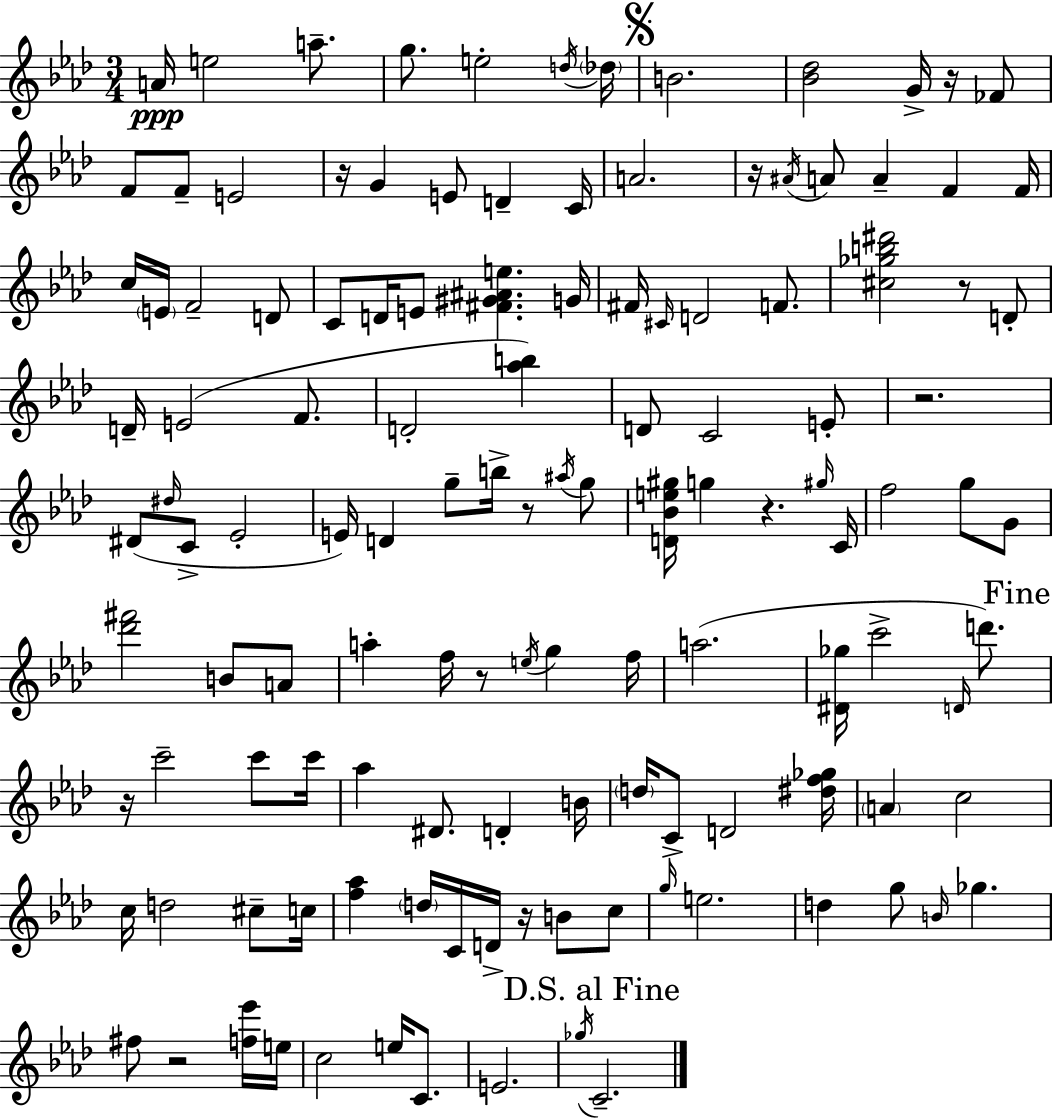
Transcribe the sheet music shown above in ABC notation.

X:1
T:
M:3/4
L:1/8
K:Ab
!ppp!=A/2 =e4 !tenuto!=a3/2 | g3/2 .=e4 {/=d/2} _d/2 !segno!| =B6 | [Bd]4 !accent!G/2 z/2 _F |
F !tenuto!F =E4 | z/2 G2 =E !tenuto!=D2 C/2 | =A6 | z/2 {/^A/2} =A !tenuto!=A2 F2 F/2 |
c/2 =E/2 !tenuto!F4 =D | C =D/2 =E [^F^G^A=e]3 =G/2 | ^F/2 {^C/2} =D4 =F3/2 | [^c_g=b^d']4 z .=D |
!tenuto!=D/2 (=E4 F3/2 | .=D4 [a=b]2) | =D C4 .=E | z6 |
(^D {^d/2} !accent!C .E4 | =E/2) =D2 !tenuto!g !accent!=b/2 z {/^a/2} g | [=DB=e^g]/2 =g2 z3 {^g/2} C/2 | f4 g G |
[d'^f']4 =B =A | .=a2 f/2 z {/=e/2} g2 f/2 | (=a6 | [^D_g]/2 !accent!c'4 {=D/2} =d'3/2) "^Fine"|
z/2 !tenuto!c'4 c' c'/2 | a2 ^D3/2 .=D2 =B/2 | =d/2 !accent!C =D4 [^df_g]/2 | =A2 c4 |
c/2 =d4 !tenuto!^c =c/2 | [fa]2 =d/2 C/2 !accent!=D/2 z/2 =B c | {g/2} =e6 | =d2 g {=B/2} _g3 |
^f z4 [=fe']/2 =e/2 | c4 =e/2 C3/2 | =E6 | {/_g/2} !tenuto!C6 "^D.S. al Fine"|]